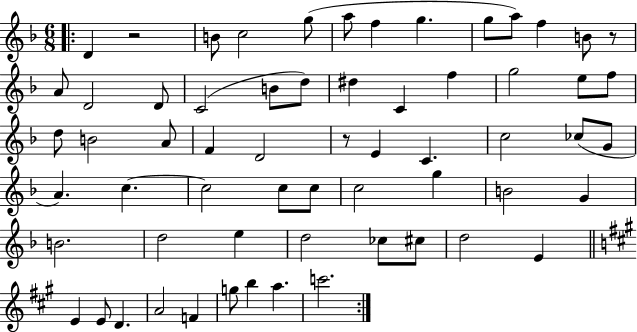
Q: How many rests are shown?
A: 3